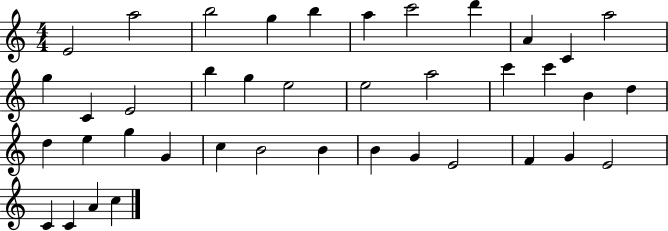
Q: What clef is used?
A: treble